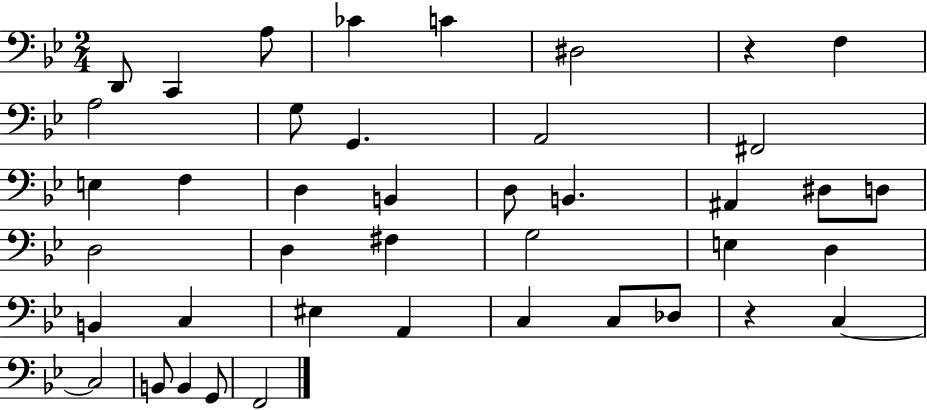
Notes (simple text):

D2/e C2/q A3/e Cb4/q C4/q D#3/h R/q F3/q A3/h G3/e G2/q. A2/h F#2/h E3/q F3/q D3/q B2/q D3/e B2/q. A#2/q D#3/e D3/e D3/h D3/q F#3/q G3/h E3/q D3/q B2/q C3/q E#3/q A2/q C3/q C3/e Db3/e R/q C3/q C3/h B2/e B2/q G2/e F2/h